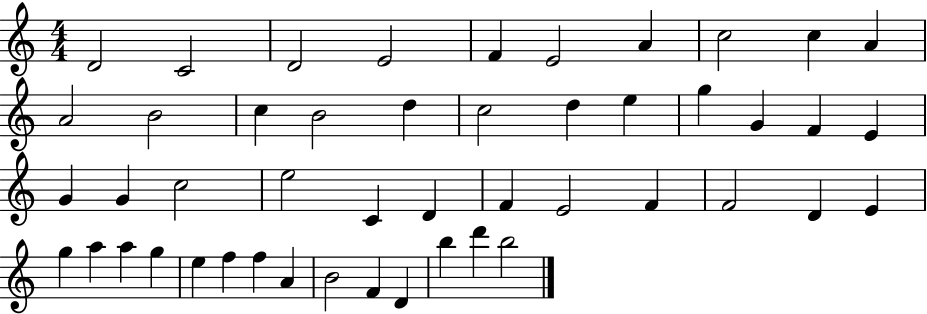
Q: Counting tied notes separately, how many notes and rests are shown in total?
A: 48